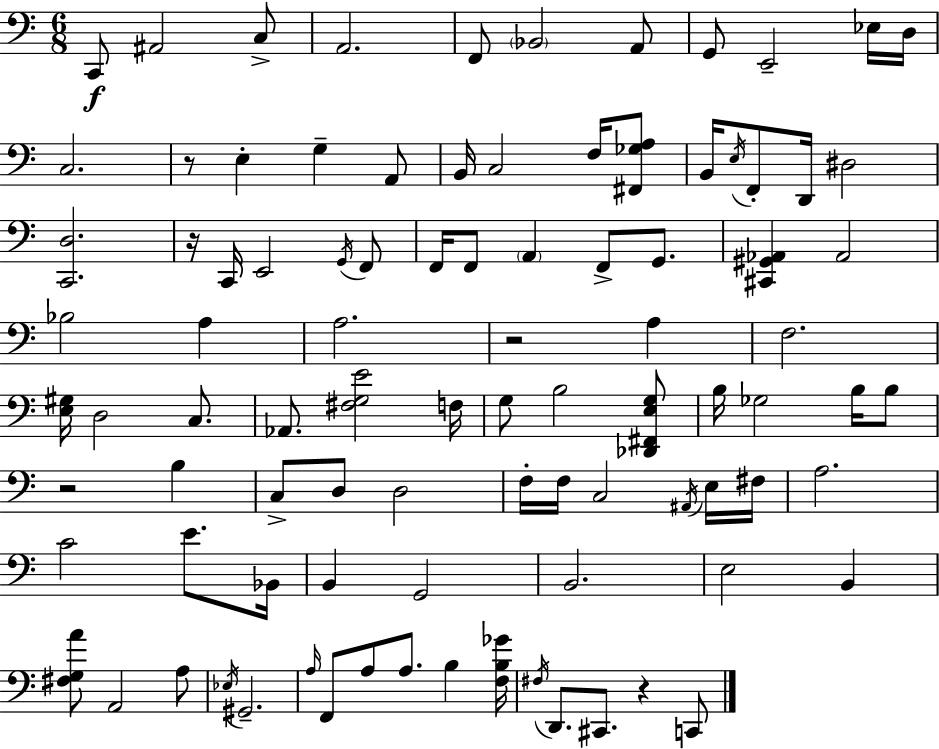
X:1
T:
M:6/8
L:1/8
K:C clef=bass
!f!C,, ^A,,4 !accent!C, | A,,6 | F,, _B,,4 A,, | G,, !tenuto!E,,4 _E,/2 D,/2 |
C,6 | z .E,2 !tenuto!G,2 A,, | B,,/2 C,4 F,/2 [^F,,_G,A,] | B,,/2 {/E,/2} .F,, D,,/2 ^D,4 |
[C,,D,]6 | z/2 C,,/2 E,,4 {/G,,/2} F,, | F,,/2 F,, A,,2 !accent!F,, G,,3/2 | [^C,,^G,,_A,,]2 _A,,4 |
_B,4 A,2 | A,6 | z4 A,2 | F,6 |
[E,^G,]/2 D,4 C,3/2 | _A,,3/2 [^F,G,E]4 =F,/2 | G, B,4 [_D,,^F,,E,G,] | B,/2 _G,4 B,/2 B, |
z4 B,2 | !accent!C, D, D,4 | .F,/2 F,/2 C,4 {/^A,,/2} E,/2 ^F,/2 | A,6 |
C4 E3/2 _B,,/2 | B,,2 G,,4 | B,,6 | E,4 B,,2 |
[^F,G,A] A,,4 A, | {/_E,/2} !tenuto!^G,,6 | {A,/2} F,, A, A,3/2 B,2 [F,B,_G]/2 | {/^F,/2} D,,3/2 ^C,,3/2 z2 =C,, |]